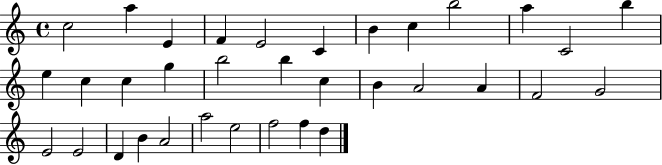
X:1
T:
M:C
L:1/8
K:C
c4 a2 E2 | F2 E4 C2 | B2 c2 b4 | a2 C4 b2 |
e2 c2 c2 g2 | b4 b2 c2 | B2 A4 A2 | F4 G4 |
E4 E4 | D2 B2 A4 | a4 e4 | f4 f2 d2 |]